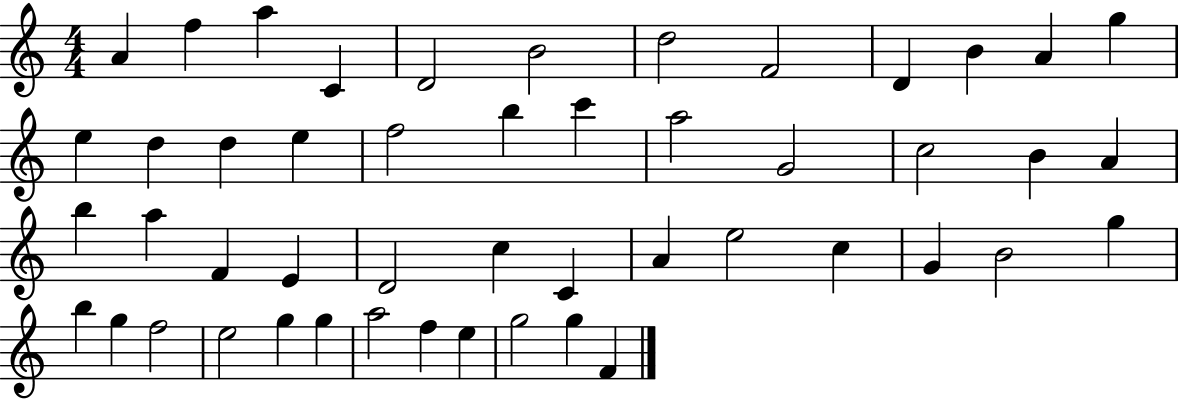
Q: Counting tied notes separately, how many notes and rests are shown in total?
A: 49